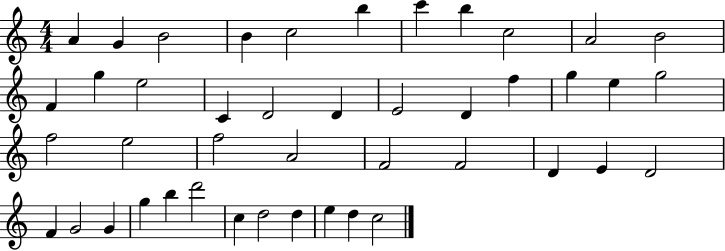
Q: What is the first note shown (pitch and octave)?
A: A4